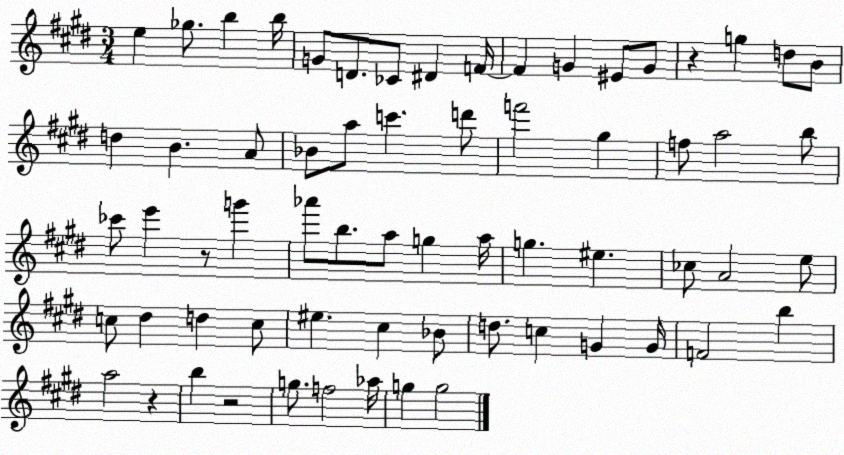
X:1
T:
M:3/4
L:1/8
K:E
e2 _g3/2 b2 b/2 | =G =D3/2 _C ^D2 =F/2- | =F2 =G2 ^E =G | z2 =g2 =d B |
=d2 B3 A | _B a =c'3 =d' | =f'4 g2 | =f a4 b |
_c' e'2 z =g'2 | _a' b3/2 =a =g2 =a/2 | =g3 ^e3 | _c A4 e |
=c d2 =d2 =c | ^e3 c2 _B | =d3/2 =c2 =G2 =G/2 | =F4 b2 |
a4 z2 | b2 z4 | =g3/2 =f4 _a/2 | =g2 =g4 |]